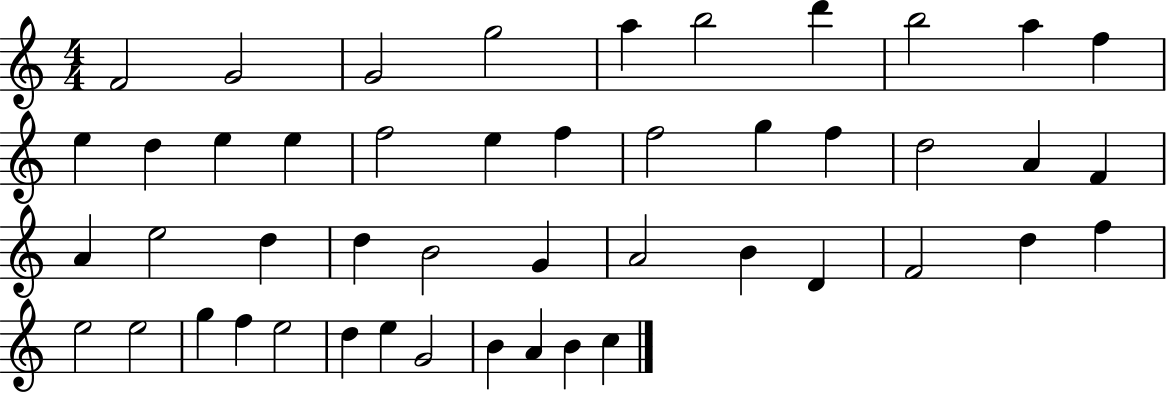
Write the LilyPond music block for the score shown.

{
  \clef treble
  \numericTimeSignature
  \time 4/4
  \key c \major
  f'2 g'2 | g'2 g''2 | a''4 b''2 d'''4 | b''2 a''4 f''4 | \break e''4 d''4 e''4 e''4 | f''2 e''4 f''4 | f''2 g''4 f''4 | d''2 a'4 f'4 | \break a'4 e''2 d''4 | d''4 b'2 g'4 | a'2 b'4 d'4 | f'2 d''4 f''4 | \break e''2 e''2 | g''4 f''4 e''2 | d''4 e''4 g'2 | b'4 a'4 b'4 c''4 | \break \bar "|."
}